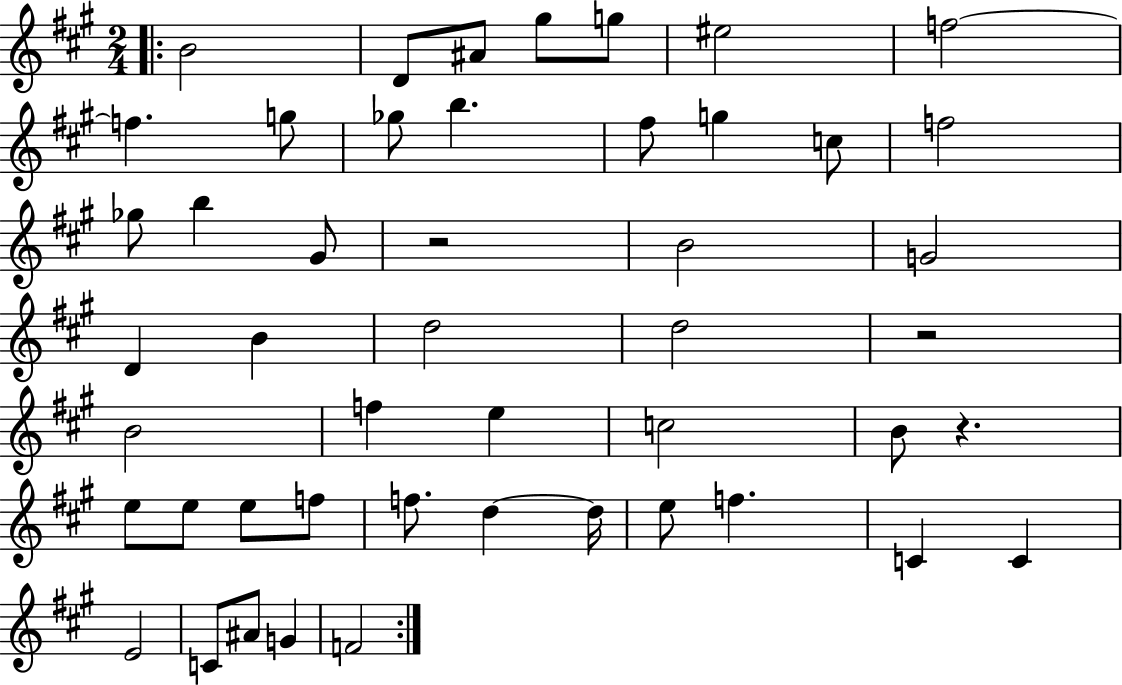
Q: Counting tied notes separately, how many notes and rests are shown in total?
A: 48